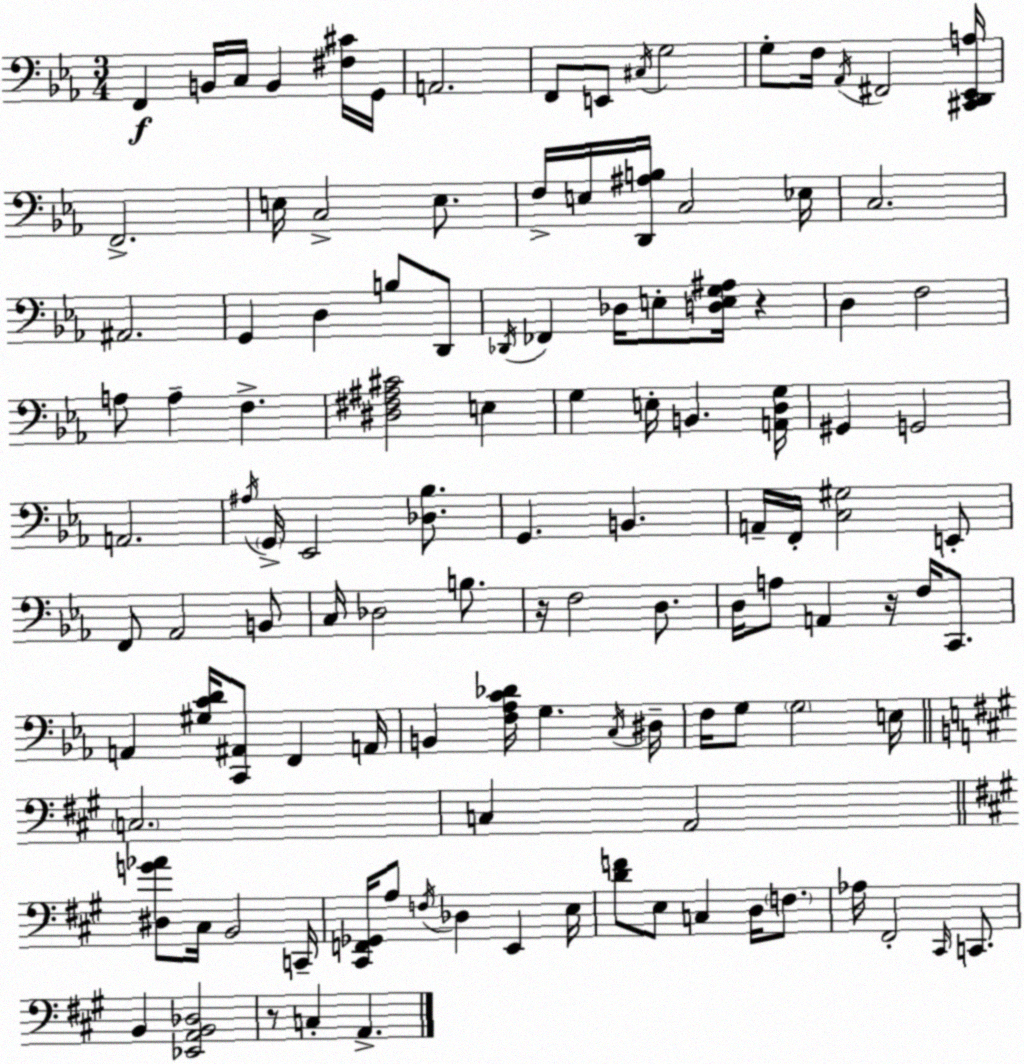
X:1
T:
M:3/4
L:1/8
K:Cm clef=bass
!f!F,,2 =B,,/2 C,/2 =B,,2 [^F,^C]/2 G,,/2 | =A,,6 | F,, =E,, {/^C,/2} G,4 | .G, F,/2 {/A,,/2} ^F,,4 [^C,,D,,E,,=A,]/2 |
!accent!F,,6 | =E,/2 !accent!C,4 =E,3/2 | !accent!F,/2 =E,/2 [D,,^A,=B,]/2 C,4 _E,/2 | C,6 |
^A,,6 | G,,2 D,2 =B, D,, | {/_D,,/2} _F,,2 _D,/2 .=E, [=D,=E,G,^A,]/2 z2 | D,2 F,4 |
=A, !tenuto!=A,2 !accent!F,3 | [^D,^F,^A,^C]4 =E,2 | G,2 .=E,/2 =B,,3 [=A,,D,G,]/2 | ^G,,2 =G,,4 |
=A,,6 | {/^A,/2} !accent!G,,/2 E,,4 [_D,B,]3/2 | G,,3 =B,,3 | !tenuto!=A,,/2 .F,,/2 [C,^G,]4 .=E,, |
F,, A,,4 =B,, | C,/2 _D,4 =B,3/2 | z/2 F,4 D,3/2 | D,/2 =A, =A,,2 z/2 F,/2 C,,3/2 |
=A,,2 [^G,CD]/2 [C,,^A,,] F,,2 =A,,/2 | =B,,2 [F,A,C_D]/2 G,3 {/C,/2} !tenuto!^D,/2 | F,/2 G, G,4 =E,/2 ||
K:A clef=bass
=C,6 | =C,2 A,,4 ||
K:A clef=bass
[^D,=G_A] C,/2 B,,4 !tenuto!=C,,/2 | [C,,=F,,_G,,]/2 A, {/=F,/2} _D,2 E,,2 E,/2 | [D=F] E, =C,2 D,/2 =F,3/2 | _A,/2 .F,,4 {C,,/2} =C,,3/2 |
B,,2 [_E,,A,,B,,_D,]4 | z .=C,2 !accent!A,,3 |]